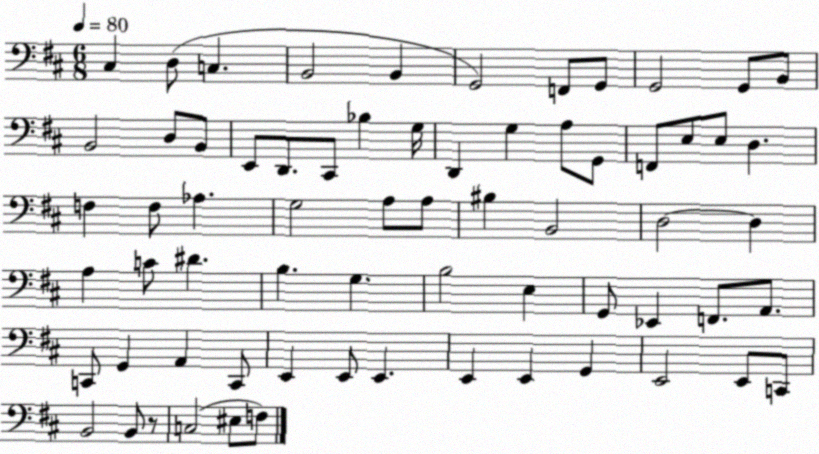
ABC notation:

X:1
T:
M:6/8
L:1/8
Q:1/4=80
K:D clef=bass
C,2 (D, =C,3 | B,,4 B,,2 | G,,4) =F,, G,, | G,,4 G,, B,, |
B,,4 D, B,, | E,, D,,3/2 C,, _B,2 G,/2 | D,,2 G,2 A, G,, | =F,, E, E, D,3 |
=F,2 =F, _A,3 | G,4 A, A, | ^B,2 =B,,4 | D,4- D,2 |
A,2 =C ^D3 | B,3 G,3 | B,4 E,2 | G,, _E,,2 =F,,3/2 A,,3/2 |
=C,, G,,2 A,,2 =C,, | E,,2 E,, E,,3 | E,,2 E,,2 G,,2 | E,,4 E,, =C,, |
B,,4 B,, z | (=C,4 ^E, =F,) |]